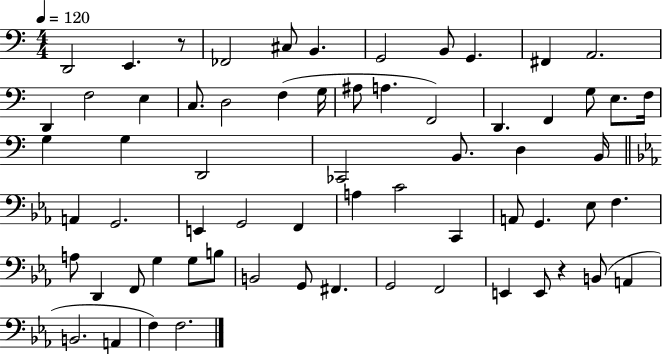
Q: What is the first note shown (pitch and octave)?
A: D2